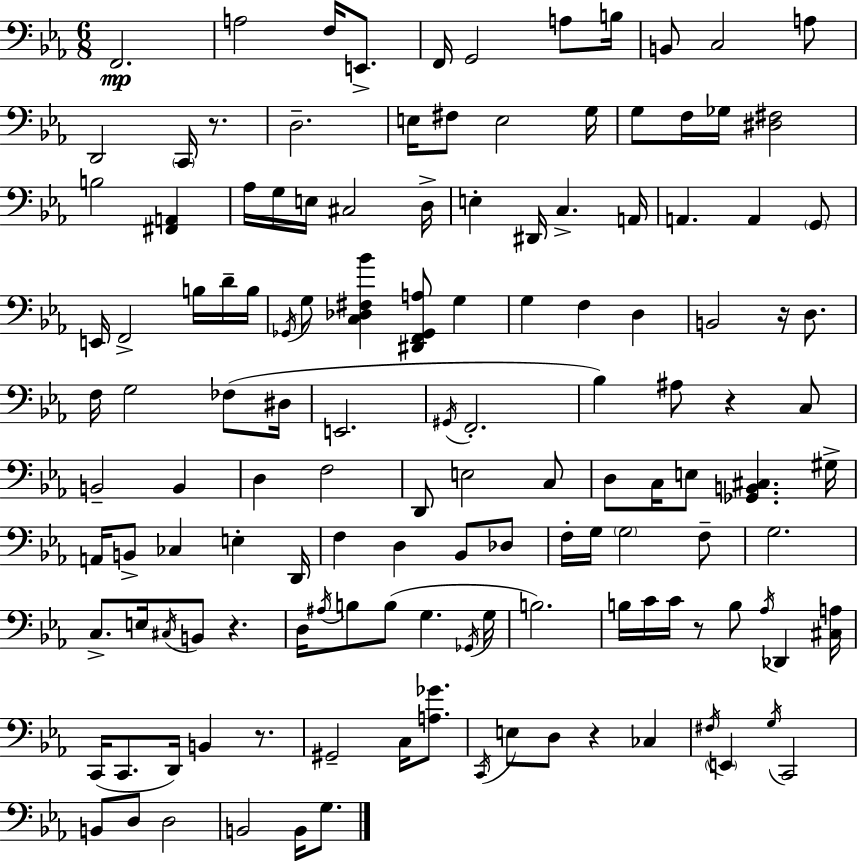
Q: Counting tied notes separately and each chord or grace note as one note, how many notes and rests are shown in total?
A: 134